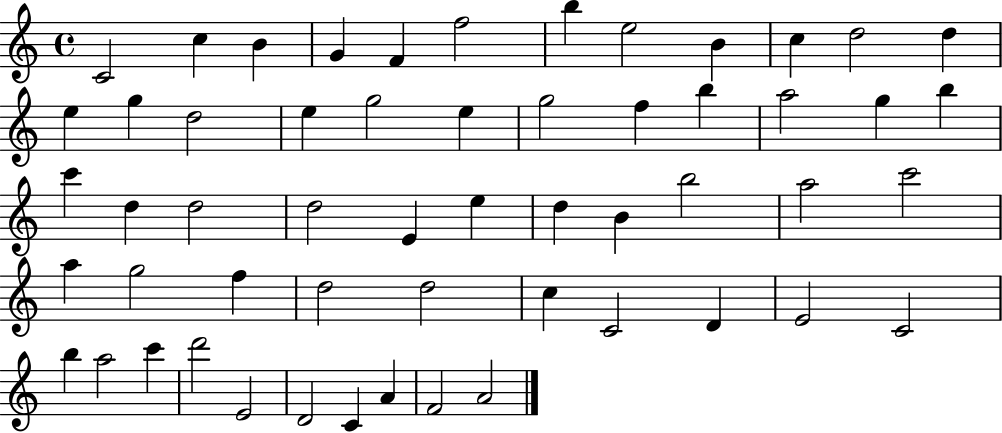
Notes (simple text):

C4/h C5/q B4/q G4/q F4/q F5/h B5/q E5/h B4/q C5/q D5/h D5/q E5/q G5/q D5/h E5/q G5/h E5/q G5/h F5/q B5/q A5/h G5/q B5/q C6/q D5/q D5/h D5/h E4/q E5/q D5/q B4/q B5/h A5/h C6/h A5/q G5/h F5/q D5/h D5/h C5/q C4/h D4/q E4/h C4/h B5/q A5/h C6/q D6/h E4/h D4/h C4/q A4/q F4/h A4/h